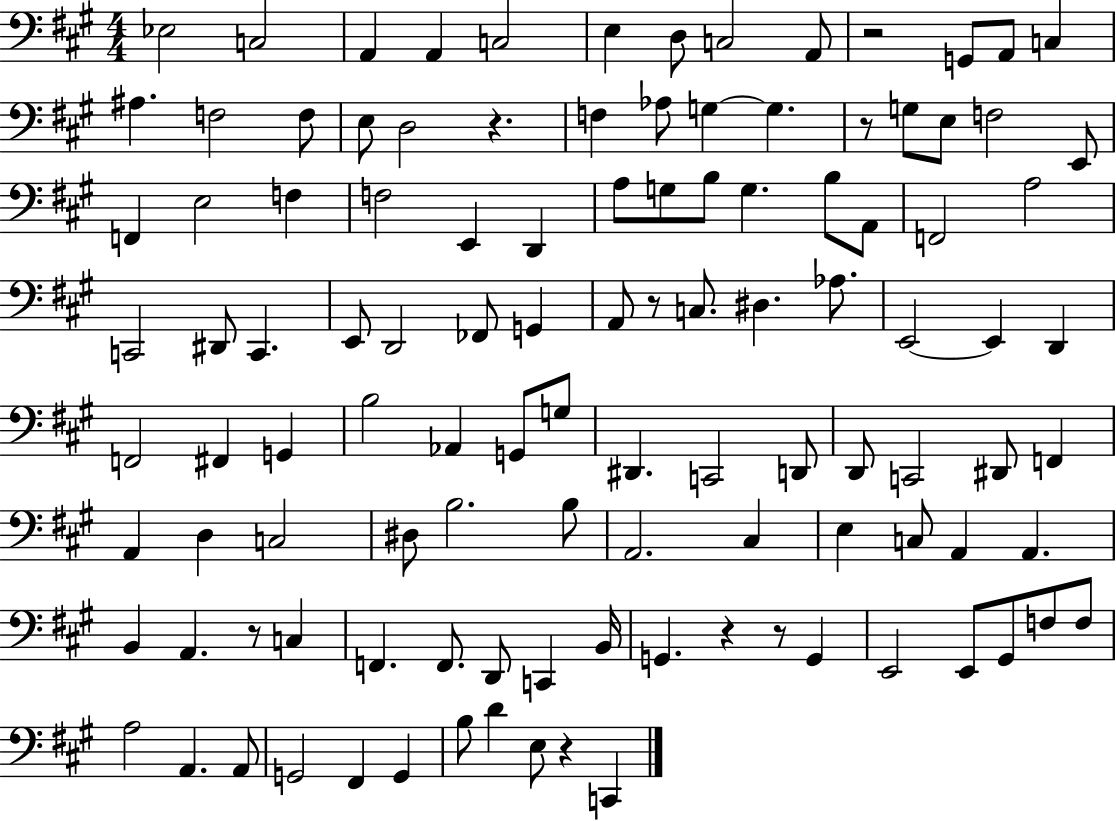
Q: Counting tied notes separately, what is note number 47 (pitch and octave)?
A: A2